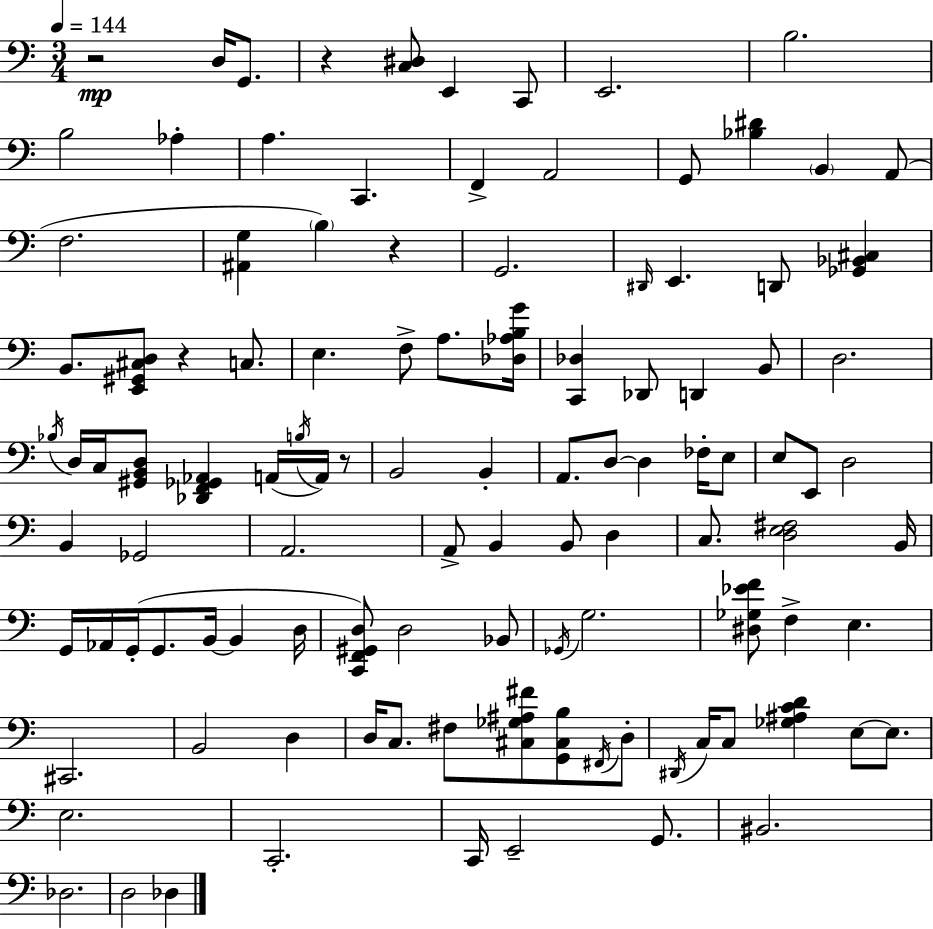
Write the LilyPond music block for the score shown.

{
  \clef bass
  \numericTimeSignature
  \time 3/4
  \key c \major
  \tempo 4 = 144
  r2\mp d16 g,8. | r4 <c dis>8 e,4 c,8 | e,2. | b2. | \break b2 aes4-. | a4. c,4. | f,4-> a,2 | g,8 <bes dis'>4 \parenthesize b,4 a,8( | \break f2. | <ais, g>4 \parenthesize b4) r4 | g,2. | \grace { dis,16 } e,4. d,8 <ges, bes, cis>4 | \break b,8. <e, gis, cis d>8 r4 c8. | e4. f8-> a8. <des aes b g'>16 | <c, des>4 des,8 d,4 b,8 | d2. | \break \acciaccatura { bes16 } d16 c16 <gis, b, d>8 <des, f, ges, aes,>4 a,16( \acciaccatura { b16 } a,16) r8 | b,2 b,4-. | a,8. d8~ d4 fes16-. e8 | e8 e,8 d2 | \break b,4 ges,2 | a,2. | a,8-> b,4 b,8 d4 | c8. <d e fis>2 b,16 | \break g,16 aes,16 g,16-.( g,8. b,16~ b,4 d16 | <c, f, gis, d>8) d2 bes,8 | \acciaccatura { ges,16 } g2. | <dis ges ees' f'>8 f4-> e4. | \break cis,2. | b,2 d4 | d16 c8. fis8 <cis ges ais fis'>8 <g, cis b>8 \acciaccatura { fis,16 } d8-. | \acciaccatura { dis,16 } c16 c8 <ges ais c' d'>4 e8~ e8. | \break e2. | c,2.-. | c,16 e,2-- g,8. | bis,2. | \break des2. | d2 des4 | \bar "|."
}